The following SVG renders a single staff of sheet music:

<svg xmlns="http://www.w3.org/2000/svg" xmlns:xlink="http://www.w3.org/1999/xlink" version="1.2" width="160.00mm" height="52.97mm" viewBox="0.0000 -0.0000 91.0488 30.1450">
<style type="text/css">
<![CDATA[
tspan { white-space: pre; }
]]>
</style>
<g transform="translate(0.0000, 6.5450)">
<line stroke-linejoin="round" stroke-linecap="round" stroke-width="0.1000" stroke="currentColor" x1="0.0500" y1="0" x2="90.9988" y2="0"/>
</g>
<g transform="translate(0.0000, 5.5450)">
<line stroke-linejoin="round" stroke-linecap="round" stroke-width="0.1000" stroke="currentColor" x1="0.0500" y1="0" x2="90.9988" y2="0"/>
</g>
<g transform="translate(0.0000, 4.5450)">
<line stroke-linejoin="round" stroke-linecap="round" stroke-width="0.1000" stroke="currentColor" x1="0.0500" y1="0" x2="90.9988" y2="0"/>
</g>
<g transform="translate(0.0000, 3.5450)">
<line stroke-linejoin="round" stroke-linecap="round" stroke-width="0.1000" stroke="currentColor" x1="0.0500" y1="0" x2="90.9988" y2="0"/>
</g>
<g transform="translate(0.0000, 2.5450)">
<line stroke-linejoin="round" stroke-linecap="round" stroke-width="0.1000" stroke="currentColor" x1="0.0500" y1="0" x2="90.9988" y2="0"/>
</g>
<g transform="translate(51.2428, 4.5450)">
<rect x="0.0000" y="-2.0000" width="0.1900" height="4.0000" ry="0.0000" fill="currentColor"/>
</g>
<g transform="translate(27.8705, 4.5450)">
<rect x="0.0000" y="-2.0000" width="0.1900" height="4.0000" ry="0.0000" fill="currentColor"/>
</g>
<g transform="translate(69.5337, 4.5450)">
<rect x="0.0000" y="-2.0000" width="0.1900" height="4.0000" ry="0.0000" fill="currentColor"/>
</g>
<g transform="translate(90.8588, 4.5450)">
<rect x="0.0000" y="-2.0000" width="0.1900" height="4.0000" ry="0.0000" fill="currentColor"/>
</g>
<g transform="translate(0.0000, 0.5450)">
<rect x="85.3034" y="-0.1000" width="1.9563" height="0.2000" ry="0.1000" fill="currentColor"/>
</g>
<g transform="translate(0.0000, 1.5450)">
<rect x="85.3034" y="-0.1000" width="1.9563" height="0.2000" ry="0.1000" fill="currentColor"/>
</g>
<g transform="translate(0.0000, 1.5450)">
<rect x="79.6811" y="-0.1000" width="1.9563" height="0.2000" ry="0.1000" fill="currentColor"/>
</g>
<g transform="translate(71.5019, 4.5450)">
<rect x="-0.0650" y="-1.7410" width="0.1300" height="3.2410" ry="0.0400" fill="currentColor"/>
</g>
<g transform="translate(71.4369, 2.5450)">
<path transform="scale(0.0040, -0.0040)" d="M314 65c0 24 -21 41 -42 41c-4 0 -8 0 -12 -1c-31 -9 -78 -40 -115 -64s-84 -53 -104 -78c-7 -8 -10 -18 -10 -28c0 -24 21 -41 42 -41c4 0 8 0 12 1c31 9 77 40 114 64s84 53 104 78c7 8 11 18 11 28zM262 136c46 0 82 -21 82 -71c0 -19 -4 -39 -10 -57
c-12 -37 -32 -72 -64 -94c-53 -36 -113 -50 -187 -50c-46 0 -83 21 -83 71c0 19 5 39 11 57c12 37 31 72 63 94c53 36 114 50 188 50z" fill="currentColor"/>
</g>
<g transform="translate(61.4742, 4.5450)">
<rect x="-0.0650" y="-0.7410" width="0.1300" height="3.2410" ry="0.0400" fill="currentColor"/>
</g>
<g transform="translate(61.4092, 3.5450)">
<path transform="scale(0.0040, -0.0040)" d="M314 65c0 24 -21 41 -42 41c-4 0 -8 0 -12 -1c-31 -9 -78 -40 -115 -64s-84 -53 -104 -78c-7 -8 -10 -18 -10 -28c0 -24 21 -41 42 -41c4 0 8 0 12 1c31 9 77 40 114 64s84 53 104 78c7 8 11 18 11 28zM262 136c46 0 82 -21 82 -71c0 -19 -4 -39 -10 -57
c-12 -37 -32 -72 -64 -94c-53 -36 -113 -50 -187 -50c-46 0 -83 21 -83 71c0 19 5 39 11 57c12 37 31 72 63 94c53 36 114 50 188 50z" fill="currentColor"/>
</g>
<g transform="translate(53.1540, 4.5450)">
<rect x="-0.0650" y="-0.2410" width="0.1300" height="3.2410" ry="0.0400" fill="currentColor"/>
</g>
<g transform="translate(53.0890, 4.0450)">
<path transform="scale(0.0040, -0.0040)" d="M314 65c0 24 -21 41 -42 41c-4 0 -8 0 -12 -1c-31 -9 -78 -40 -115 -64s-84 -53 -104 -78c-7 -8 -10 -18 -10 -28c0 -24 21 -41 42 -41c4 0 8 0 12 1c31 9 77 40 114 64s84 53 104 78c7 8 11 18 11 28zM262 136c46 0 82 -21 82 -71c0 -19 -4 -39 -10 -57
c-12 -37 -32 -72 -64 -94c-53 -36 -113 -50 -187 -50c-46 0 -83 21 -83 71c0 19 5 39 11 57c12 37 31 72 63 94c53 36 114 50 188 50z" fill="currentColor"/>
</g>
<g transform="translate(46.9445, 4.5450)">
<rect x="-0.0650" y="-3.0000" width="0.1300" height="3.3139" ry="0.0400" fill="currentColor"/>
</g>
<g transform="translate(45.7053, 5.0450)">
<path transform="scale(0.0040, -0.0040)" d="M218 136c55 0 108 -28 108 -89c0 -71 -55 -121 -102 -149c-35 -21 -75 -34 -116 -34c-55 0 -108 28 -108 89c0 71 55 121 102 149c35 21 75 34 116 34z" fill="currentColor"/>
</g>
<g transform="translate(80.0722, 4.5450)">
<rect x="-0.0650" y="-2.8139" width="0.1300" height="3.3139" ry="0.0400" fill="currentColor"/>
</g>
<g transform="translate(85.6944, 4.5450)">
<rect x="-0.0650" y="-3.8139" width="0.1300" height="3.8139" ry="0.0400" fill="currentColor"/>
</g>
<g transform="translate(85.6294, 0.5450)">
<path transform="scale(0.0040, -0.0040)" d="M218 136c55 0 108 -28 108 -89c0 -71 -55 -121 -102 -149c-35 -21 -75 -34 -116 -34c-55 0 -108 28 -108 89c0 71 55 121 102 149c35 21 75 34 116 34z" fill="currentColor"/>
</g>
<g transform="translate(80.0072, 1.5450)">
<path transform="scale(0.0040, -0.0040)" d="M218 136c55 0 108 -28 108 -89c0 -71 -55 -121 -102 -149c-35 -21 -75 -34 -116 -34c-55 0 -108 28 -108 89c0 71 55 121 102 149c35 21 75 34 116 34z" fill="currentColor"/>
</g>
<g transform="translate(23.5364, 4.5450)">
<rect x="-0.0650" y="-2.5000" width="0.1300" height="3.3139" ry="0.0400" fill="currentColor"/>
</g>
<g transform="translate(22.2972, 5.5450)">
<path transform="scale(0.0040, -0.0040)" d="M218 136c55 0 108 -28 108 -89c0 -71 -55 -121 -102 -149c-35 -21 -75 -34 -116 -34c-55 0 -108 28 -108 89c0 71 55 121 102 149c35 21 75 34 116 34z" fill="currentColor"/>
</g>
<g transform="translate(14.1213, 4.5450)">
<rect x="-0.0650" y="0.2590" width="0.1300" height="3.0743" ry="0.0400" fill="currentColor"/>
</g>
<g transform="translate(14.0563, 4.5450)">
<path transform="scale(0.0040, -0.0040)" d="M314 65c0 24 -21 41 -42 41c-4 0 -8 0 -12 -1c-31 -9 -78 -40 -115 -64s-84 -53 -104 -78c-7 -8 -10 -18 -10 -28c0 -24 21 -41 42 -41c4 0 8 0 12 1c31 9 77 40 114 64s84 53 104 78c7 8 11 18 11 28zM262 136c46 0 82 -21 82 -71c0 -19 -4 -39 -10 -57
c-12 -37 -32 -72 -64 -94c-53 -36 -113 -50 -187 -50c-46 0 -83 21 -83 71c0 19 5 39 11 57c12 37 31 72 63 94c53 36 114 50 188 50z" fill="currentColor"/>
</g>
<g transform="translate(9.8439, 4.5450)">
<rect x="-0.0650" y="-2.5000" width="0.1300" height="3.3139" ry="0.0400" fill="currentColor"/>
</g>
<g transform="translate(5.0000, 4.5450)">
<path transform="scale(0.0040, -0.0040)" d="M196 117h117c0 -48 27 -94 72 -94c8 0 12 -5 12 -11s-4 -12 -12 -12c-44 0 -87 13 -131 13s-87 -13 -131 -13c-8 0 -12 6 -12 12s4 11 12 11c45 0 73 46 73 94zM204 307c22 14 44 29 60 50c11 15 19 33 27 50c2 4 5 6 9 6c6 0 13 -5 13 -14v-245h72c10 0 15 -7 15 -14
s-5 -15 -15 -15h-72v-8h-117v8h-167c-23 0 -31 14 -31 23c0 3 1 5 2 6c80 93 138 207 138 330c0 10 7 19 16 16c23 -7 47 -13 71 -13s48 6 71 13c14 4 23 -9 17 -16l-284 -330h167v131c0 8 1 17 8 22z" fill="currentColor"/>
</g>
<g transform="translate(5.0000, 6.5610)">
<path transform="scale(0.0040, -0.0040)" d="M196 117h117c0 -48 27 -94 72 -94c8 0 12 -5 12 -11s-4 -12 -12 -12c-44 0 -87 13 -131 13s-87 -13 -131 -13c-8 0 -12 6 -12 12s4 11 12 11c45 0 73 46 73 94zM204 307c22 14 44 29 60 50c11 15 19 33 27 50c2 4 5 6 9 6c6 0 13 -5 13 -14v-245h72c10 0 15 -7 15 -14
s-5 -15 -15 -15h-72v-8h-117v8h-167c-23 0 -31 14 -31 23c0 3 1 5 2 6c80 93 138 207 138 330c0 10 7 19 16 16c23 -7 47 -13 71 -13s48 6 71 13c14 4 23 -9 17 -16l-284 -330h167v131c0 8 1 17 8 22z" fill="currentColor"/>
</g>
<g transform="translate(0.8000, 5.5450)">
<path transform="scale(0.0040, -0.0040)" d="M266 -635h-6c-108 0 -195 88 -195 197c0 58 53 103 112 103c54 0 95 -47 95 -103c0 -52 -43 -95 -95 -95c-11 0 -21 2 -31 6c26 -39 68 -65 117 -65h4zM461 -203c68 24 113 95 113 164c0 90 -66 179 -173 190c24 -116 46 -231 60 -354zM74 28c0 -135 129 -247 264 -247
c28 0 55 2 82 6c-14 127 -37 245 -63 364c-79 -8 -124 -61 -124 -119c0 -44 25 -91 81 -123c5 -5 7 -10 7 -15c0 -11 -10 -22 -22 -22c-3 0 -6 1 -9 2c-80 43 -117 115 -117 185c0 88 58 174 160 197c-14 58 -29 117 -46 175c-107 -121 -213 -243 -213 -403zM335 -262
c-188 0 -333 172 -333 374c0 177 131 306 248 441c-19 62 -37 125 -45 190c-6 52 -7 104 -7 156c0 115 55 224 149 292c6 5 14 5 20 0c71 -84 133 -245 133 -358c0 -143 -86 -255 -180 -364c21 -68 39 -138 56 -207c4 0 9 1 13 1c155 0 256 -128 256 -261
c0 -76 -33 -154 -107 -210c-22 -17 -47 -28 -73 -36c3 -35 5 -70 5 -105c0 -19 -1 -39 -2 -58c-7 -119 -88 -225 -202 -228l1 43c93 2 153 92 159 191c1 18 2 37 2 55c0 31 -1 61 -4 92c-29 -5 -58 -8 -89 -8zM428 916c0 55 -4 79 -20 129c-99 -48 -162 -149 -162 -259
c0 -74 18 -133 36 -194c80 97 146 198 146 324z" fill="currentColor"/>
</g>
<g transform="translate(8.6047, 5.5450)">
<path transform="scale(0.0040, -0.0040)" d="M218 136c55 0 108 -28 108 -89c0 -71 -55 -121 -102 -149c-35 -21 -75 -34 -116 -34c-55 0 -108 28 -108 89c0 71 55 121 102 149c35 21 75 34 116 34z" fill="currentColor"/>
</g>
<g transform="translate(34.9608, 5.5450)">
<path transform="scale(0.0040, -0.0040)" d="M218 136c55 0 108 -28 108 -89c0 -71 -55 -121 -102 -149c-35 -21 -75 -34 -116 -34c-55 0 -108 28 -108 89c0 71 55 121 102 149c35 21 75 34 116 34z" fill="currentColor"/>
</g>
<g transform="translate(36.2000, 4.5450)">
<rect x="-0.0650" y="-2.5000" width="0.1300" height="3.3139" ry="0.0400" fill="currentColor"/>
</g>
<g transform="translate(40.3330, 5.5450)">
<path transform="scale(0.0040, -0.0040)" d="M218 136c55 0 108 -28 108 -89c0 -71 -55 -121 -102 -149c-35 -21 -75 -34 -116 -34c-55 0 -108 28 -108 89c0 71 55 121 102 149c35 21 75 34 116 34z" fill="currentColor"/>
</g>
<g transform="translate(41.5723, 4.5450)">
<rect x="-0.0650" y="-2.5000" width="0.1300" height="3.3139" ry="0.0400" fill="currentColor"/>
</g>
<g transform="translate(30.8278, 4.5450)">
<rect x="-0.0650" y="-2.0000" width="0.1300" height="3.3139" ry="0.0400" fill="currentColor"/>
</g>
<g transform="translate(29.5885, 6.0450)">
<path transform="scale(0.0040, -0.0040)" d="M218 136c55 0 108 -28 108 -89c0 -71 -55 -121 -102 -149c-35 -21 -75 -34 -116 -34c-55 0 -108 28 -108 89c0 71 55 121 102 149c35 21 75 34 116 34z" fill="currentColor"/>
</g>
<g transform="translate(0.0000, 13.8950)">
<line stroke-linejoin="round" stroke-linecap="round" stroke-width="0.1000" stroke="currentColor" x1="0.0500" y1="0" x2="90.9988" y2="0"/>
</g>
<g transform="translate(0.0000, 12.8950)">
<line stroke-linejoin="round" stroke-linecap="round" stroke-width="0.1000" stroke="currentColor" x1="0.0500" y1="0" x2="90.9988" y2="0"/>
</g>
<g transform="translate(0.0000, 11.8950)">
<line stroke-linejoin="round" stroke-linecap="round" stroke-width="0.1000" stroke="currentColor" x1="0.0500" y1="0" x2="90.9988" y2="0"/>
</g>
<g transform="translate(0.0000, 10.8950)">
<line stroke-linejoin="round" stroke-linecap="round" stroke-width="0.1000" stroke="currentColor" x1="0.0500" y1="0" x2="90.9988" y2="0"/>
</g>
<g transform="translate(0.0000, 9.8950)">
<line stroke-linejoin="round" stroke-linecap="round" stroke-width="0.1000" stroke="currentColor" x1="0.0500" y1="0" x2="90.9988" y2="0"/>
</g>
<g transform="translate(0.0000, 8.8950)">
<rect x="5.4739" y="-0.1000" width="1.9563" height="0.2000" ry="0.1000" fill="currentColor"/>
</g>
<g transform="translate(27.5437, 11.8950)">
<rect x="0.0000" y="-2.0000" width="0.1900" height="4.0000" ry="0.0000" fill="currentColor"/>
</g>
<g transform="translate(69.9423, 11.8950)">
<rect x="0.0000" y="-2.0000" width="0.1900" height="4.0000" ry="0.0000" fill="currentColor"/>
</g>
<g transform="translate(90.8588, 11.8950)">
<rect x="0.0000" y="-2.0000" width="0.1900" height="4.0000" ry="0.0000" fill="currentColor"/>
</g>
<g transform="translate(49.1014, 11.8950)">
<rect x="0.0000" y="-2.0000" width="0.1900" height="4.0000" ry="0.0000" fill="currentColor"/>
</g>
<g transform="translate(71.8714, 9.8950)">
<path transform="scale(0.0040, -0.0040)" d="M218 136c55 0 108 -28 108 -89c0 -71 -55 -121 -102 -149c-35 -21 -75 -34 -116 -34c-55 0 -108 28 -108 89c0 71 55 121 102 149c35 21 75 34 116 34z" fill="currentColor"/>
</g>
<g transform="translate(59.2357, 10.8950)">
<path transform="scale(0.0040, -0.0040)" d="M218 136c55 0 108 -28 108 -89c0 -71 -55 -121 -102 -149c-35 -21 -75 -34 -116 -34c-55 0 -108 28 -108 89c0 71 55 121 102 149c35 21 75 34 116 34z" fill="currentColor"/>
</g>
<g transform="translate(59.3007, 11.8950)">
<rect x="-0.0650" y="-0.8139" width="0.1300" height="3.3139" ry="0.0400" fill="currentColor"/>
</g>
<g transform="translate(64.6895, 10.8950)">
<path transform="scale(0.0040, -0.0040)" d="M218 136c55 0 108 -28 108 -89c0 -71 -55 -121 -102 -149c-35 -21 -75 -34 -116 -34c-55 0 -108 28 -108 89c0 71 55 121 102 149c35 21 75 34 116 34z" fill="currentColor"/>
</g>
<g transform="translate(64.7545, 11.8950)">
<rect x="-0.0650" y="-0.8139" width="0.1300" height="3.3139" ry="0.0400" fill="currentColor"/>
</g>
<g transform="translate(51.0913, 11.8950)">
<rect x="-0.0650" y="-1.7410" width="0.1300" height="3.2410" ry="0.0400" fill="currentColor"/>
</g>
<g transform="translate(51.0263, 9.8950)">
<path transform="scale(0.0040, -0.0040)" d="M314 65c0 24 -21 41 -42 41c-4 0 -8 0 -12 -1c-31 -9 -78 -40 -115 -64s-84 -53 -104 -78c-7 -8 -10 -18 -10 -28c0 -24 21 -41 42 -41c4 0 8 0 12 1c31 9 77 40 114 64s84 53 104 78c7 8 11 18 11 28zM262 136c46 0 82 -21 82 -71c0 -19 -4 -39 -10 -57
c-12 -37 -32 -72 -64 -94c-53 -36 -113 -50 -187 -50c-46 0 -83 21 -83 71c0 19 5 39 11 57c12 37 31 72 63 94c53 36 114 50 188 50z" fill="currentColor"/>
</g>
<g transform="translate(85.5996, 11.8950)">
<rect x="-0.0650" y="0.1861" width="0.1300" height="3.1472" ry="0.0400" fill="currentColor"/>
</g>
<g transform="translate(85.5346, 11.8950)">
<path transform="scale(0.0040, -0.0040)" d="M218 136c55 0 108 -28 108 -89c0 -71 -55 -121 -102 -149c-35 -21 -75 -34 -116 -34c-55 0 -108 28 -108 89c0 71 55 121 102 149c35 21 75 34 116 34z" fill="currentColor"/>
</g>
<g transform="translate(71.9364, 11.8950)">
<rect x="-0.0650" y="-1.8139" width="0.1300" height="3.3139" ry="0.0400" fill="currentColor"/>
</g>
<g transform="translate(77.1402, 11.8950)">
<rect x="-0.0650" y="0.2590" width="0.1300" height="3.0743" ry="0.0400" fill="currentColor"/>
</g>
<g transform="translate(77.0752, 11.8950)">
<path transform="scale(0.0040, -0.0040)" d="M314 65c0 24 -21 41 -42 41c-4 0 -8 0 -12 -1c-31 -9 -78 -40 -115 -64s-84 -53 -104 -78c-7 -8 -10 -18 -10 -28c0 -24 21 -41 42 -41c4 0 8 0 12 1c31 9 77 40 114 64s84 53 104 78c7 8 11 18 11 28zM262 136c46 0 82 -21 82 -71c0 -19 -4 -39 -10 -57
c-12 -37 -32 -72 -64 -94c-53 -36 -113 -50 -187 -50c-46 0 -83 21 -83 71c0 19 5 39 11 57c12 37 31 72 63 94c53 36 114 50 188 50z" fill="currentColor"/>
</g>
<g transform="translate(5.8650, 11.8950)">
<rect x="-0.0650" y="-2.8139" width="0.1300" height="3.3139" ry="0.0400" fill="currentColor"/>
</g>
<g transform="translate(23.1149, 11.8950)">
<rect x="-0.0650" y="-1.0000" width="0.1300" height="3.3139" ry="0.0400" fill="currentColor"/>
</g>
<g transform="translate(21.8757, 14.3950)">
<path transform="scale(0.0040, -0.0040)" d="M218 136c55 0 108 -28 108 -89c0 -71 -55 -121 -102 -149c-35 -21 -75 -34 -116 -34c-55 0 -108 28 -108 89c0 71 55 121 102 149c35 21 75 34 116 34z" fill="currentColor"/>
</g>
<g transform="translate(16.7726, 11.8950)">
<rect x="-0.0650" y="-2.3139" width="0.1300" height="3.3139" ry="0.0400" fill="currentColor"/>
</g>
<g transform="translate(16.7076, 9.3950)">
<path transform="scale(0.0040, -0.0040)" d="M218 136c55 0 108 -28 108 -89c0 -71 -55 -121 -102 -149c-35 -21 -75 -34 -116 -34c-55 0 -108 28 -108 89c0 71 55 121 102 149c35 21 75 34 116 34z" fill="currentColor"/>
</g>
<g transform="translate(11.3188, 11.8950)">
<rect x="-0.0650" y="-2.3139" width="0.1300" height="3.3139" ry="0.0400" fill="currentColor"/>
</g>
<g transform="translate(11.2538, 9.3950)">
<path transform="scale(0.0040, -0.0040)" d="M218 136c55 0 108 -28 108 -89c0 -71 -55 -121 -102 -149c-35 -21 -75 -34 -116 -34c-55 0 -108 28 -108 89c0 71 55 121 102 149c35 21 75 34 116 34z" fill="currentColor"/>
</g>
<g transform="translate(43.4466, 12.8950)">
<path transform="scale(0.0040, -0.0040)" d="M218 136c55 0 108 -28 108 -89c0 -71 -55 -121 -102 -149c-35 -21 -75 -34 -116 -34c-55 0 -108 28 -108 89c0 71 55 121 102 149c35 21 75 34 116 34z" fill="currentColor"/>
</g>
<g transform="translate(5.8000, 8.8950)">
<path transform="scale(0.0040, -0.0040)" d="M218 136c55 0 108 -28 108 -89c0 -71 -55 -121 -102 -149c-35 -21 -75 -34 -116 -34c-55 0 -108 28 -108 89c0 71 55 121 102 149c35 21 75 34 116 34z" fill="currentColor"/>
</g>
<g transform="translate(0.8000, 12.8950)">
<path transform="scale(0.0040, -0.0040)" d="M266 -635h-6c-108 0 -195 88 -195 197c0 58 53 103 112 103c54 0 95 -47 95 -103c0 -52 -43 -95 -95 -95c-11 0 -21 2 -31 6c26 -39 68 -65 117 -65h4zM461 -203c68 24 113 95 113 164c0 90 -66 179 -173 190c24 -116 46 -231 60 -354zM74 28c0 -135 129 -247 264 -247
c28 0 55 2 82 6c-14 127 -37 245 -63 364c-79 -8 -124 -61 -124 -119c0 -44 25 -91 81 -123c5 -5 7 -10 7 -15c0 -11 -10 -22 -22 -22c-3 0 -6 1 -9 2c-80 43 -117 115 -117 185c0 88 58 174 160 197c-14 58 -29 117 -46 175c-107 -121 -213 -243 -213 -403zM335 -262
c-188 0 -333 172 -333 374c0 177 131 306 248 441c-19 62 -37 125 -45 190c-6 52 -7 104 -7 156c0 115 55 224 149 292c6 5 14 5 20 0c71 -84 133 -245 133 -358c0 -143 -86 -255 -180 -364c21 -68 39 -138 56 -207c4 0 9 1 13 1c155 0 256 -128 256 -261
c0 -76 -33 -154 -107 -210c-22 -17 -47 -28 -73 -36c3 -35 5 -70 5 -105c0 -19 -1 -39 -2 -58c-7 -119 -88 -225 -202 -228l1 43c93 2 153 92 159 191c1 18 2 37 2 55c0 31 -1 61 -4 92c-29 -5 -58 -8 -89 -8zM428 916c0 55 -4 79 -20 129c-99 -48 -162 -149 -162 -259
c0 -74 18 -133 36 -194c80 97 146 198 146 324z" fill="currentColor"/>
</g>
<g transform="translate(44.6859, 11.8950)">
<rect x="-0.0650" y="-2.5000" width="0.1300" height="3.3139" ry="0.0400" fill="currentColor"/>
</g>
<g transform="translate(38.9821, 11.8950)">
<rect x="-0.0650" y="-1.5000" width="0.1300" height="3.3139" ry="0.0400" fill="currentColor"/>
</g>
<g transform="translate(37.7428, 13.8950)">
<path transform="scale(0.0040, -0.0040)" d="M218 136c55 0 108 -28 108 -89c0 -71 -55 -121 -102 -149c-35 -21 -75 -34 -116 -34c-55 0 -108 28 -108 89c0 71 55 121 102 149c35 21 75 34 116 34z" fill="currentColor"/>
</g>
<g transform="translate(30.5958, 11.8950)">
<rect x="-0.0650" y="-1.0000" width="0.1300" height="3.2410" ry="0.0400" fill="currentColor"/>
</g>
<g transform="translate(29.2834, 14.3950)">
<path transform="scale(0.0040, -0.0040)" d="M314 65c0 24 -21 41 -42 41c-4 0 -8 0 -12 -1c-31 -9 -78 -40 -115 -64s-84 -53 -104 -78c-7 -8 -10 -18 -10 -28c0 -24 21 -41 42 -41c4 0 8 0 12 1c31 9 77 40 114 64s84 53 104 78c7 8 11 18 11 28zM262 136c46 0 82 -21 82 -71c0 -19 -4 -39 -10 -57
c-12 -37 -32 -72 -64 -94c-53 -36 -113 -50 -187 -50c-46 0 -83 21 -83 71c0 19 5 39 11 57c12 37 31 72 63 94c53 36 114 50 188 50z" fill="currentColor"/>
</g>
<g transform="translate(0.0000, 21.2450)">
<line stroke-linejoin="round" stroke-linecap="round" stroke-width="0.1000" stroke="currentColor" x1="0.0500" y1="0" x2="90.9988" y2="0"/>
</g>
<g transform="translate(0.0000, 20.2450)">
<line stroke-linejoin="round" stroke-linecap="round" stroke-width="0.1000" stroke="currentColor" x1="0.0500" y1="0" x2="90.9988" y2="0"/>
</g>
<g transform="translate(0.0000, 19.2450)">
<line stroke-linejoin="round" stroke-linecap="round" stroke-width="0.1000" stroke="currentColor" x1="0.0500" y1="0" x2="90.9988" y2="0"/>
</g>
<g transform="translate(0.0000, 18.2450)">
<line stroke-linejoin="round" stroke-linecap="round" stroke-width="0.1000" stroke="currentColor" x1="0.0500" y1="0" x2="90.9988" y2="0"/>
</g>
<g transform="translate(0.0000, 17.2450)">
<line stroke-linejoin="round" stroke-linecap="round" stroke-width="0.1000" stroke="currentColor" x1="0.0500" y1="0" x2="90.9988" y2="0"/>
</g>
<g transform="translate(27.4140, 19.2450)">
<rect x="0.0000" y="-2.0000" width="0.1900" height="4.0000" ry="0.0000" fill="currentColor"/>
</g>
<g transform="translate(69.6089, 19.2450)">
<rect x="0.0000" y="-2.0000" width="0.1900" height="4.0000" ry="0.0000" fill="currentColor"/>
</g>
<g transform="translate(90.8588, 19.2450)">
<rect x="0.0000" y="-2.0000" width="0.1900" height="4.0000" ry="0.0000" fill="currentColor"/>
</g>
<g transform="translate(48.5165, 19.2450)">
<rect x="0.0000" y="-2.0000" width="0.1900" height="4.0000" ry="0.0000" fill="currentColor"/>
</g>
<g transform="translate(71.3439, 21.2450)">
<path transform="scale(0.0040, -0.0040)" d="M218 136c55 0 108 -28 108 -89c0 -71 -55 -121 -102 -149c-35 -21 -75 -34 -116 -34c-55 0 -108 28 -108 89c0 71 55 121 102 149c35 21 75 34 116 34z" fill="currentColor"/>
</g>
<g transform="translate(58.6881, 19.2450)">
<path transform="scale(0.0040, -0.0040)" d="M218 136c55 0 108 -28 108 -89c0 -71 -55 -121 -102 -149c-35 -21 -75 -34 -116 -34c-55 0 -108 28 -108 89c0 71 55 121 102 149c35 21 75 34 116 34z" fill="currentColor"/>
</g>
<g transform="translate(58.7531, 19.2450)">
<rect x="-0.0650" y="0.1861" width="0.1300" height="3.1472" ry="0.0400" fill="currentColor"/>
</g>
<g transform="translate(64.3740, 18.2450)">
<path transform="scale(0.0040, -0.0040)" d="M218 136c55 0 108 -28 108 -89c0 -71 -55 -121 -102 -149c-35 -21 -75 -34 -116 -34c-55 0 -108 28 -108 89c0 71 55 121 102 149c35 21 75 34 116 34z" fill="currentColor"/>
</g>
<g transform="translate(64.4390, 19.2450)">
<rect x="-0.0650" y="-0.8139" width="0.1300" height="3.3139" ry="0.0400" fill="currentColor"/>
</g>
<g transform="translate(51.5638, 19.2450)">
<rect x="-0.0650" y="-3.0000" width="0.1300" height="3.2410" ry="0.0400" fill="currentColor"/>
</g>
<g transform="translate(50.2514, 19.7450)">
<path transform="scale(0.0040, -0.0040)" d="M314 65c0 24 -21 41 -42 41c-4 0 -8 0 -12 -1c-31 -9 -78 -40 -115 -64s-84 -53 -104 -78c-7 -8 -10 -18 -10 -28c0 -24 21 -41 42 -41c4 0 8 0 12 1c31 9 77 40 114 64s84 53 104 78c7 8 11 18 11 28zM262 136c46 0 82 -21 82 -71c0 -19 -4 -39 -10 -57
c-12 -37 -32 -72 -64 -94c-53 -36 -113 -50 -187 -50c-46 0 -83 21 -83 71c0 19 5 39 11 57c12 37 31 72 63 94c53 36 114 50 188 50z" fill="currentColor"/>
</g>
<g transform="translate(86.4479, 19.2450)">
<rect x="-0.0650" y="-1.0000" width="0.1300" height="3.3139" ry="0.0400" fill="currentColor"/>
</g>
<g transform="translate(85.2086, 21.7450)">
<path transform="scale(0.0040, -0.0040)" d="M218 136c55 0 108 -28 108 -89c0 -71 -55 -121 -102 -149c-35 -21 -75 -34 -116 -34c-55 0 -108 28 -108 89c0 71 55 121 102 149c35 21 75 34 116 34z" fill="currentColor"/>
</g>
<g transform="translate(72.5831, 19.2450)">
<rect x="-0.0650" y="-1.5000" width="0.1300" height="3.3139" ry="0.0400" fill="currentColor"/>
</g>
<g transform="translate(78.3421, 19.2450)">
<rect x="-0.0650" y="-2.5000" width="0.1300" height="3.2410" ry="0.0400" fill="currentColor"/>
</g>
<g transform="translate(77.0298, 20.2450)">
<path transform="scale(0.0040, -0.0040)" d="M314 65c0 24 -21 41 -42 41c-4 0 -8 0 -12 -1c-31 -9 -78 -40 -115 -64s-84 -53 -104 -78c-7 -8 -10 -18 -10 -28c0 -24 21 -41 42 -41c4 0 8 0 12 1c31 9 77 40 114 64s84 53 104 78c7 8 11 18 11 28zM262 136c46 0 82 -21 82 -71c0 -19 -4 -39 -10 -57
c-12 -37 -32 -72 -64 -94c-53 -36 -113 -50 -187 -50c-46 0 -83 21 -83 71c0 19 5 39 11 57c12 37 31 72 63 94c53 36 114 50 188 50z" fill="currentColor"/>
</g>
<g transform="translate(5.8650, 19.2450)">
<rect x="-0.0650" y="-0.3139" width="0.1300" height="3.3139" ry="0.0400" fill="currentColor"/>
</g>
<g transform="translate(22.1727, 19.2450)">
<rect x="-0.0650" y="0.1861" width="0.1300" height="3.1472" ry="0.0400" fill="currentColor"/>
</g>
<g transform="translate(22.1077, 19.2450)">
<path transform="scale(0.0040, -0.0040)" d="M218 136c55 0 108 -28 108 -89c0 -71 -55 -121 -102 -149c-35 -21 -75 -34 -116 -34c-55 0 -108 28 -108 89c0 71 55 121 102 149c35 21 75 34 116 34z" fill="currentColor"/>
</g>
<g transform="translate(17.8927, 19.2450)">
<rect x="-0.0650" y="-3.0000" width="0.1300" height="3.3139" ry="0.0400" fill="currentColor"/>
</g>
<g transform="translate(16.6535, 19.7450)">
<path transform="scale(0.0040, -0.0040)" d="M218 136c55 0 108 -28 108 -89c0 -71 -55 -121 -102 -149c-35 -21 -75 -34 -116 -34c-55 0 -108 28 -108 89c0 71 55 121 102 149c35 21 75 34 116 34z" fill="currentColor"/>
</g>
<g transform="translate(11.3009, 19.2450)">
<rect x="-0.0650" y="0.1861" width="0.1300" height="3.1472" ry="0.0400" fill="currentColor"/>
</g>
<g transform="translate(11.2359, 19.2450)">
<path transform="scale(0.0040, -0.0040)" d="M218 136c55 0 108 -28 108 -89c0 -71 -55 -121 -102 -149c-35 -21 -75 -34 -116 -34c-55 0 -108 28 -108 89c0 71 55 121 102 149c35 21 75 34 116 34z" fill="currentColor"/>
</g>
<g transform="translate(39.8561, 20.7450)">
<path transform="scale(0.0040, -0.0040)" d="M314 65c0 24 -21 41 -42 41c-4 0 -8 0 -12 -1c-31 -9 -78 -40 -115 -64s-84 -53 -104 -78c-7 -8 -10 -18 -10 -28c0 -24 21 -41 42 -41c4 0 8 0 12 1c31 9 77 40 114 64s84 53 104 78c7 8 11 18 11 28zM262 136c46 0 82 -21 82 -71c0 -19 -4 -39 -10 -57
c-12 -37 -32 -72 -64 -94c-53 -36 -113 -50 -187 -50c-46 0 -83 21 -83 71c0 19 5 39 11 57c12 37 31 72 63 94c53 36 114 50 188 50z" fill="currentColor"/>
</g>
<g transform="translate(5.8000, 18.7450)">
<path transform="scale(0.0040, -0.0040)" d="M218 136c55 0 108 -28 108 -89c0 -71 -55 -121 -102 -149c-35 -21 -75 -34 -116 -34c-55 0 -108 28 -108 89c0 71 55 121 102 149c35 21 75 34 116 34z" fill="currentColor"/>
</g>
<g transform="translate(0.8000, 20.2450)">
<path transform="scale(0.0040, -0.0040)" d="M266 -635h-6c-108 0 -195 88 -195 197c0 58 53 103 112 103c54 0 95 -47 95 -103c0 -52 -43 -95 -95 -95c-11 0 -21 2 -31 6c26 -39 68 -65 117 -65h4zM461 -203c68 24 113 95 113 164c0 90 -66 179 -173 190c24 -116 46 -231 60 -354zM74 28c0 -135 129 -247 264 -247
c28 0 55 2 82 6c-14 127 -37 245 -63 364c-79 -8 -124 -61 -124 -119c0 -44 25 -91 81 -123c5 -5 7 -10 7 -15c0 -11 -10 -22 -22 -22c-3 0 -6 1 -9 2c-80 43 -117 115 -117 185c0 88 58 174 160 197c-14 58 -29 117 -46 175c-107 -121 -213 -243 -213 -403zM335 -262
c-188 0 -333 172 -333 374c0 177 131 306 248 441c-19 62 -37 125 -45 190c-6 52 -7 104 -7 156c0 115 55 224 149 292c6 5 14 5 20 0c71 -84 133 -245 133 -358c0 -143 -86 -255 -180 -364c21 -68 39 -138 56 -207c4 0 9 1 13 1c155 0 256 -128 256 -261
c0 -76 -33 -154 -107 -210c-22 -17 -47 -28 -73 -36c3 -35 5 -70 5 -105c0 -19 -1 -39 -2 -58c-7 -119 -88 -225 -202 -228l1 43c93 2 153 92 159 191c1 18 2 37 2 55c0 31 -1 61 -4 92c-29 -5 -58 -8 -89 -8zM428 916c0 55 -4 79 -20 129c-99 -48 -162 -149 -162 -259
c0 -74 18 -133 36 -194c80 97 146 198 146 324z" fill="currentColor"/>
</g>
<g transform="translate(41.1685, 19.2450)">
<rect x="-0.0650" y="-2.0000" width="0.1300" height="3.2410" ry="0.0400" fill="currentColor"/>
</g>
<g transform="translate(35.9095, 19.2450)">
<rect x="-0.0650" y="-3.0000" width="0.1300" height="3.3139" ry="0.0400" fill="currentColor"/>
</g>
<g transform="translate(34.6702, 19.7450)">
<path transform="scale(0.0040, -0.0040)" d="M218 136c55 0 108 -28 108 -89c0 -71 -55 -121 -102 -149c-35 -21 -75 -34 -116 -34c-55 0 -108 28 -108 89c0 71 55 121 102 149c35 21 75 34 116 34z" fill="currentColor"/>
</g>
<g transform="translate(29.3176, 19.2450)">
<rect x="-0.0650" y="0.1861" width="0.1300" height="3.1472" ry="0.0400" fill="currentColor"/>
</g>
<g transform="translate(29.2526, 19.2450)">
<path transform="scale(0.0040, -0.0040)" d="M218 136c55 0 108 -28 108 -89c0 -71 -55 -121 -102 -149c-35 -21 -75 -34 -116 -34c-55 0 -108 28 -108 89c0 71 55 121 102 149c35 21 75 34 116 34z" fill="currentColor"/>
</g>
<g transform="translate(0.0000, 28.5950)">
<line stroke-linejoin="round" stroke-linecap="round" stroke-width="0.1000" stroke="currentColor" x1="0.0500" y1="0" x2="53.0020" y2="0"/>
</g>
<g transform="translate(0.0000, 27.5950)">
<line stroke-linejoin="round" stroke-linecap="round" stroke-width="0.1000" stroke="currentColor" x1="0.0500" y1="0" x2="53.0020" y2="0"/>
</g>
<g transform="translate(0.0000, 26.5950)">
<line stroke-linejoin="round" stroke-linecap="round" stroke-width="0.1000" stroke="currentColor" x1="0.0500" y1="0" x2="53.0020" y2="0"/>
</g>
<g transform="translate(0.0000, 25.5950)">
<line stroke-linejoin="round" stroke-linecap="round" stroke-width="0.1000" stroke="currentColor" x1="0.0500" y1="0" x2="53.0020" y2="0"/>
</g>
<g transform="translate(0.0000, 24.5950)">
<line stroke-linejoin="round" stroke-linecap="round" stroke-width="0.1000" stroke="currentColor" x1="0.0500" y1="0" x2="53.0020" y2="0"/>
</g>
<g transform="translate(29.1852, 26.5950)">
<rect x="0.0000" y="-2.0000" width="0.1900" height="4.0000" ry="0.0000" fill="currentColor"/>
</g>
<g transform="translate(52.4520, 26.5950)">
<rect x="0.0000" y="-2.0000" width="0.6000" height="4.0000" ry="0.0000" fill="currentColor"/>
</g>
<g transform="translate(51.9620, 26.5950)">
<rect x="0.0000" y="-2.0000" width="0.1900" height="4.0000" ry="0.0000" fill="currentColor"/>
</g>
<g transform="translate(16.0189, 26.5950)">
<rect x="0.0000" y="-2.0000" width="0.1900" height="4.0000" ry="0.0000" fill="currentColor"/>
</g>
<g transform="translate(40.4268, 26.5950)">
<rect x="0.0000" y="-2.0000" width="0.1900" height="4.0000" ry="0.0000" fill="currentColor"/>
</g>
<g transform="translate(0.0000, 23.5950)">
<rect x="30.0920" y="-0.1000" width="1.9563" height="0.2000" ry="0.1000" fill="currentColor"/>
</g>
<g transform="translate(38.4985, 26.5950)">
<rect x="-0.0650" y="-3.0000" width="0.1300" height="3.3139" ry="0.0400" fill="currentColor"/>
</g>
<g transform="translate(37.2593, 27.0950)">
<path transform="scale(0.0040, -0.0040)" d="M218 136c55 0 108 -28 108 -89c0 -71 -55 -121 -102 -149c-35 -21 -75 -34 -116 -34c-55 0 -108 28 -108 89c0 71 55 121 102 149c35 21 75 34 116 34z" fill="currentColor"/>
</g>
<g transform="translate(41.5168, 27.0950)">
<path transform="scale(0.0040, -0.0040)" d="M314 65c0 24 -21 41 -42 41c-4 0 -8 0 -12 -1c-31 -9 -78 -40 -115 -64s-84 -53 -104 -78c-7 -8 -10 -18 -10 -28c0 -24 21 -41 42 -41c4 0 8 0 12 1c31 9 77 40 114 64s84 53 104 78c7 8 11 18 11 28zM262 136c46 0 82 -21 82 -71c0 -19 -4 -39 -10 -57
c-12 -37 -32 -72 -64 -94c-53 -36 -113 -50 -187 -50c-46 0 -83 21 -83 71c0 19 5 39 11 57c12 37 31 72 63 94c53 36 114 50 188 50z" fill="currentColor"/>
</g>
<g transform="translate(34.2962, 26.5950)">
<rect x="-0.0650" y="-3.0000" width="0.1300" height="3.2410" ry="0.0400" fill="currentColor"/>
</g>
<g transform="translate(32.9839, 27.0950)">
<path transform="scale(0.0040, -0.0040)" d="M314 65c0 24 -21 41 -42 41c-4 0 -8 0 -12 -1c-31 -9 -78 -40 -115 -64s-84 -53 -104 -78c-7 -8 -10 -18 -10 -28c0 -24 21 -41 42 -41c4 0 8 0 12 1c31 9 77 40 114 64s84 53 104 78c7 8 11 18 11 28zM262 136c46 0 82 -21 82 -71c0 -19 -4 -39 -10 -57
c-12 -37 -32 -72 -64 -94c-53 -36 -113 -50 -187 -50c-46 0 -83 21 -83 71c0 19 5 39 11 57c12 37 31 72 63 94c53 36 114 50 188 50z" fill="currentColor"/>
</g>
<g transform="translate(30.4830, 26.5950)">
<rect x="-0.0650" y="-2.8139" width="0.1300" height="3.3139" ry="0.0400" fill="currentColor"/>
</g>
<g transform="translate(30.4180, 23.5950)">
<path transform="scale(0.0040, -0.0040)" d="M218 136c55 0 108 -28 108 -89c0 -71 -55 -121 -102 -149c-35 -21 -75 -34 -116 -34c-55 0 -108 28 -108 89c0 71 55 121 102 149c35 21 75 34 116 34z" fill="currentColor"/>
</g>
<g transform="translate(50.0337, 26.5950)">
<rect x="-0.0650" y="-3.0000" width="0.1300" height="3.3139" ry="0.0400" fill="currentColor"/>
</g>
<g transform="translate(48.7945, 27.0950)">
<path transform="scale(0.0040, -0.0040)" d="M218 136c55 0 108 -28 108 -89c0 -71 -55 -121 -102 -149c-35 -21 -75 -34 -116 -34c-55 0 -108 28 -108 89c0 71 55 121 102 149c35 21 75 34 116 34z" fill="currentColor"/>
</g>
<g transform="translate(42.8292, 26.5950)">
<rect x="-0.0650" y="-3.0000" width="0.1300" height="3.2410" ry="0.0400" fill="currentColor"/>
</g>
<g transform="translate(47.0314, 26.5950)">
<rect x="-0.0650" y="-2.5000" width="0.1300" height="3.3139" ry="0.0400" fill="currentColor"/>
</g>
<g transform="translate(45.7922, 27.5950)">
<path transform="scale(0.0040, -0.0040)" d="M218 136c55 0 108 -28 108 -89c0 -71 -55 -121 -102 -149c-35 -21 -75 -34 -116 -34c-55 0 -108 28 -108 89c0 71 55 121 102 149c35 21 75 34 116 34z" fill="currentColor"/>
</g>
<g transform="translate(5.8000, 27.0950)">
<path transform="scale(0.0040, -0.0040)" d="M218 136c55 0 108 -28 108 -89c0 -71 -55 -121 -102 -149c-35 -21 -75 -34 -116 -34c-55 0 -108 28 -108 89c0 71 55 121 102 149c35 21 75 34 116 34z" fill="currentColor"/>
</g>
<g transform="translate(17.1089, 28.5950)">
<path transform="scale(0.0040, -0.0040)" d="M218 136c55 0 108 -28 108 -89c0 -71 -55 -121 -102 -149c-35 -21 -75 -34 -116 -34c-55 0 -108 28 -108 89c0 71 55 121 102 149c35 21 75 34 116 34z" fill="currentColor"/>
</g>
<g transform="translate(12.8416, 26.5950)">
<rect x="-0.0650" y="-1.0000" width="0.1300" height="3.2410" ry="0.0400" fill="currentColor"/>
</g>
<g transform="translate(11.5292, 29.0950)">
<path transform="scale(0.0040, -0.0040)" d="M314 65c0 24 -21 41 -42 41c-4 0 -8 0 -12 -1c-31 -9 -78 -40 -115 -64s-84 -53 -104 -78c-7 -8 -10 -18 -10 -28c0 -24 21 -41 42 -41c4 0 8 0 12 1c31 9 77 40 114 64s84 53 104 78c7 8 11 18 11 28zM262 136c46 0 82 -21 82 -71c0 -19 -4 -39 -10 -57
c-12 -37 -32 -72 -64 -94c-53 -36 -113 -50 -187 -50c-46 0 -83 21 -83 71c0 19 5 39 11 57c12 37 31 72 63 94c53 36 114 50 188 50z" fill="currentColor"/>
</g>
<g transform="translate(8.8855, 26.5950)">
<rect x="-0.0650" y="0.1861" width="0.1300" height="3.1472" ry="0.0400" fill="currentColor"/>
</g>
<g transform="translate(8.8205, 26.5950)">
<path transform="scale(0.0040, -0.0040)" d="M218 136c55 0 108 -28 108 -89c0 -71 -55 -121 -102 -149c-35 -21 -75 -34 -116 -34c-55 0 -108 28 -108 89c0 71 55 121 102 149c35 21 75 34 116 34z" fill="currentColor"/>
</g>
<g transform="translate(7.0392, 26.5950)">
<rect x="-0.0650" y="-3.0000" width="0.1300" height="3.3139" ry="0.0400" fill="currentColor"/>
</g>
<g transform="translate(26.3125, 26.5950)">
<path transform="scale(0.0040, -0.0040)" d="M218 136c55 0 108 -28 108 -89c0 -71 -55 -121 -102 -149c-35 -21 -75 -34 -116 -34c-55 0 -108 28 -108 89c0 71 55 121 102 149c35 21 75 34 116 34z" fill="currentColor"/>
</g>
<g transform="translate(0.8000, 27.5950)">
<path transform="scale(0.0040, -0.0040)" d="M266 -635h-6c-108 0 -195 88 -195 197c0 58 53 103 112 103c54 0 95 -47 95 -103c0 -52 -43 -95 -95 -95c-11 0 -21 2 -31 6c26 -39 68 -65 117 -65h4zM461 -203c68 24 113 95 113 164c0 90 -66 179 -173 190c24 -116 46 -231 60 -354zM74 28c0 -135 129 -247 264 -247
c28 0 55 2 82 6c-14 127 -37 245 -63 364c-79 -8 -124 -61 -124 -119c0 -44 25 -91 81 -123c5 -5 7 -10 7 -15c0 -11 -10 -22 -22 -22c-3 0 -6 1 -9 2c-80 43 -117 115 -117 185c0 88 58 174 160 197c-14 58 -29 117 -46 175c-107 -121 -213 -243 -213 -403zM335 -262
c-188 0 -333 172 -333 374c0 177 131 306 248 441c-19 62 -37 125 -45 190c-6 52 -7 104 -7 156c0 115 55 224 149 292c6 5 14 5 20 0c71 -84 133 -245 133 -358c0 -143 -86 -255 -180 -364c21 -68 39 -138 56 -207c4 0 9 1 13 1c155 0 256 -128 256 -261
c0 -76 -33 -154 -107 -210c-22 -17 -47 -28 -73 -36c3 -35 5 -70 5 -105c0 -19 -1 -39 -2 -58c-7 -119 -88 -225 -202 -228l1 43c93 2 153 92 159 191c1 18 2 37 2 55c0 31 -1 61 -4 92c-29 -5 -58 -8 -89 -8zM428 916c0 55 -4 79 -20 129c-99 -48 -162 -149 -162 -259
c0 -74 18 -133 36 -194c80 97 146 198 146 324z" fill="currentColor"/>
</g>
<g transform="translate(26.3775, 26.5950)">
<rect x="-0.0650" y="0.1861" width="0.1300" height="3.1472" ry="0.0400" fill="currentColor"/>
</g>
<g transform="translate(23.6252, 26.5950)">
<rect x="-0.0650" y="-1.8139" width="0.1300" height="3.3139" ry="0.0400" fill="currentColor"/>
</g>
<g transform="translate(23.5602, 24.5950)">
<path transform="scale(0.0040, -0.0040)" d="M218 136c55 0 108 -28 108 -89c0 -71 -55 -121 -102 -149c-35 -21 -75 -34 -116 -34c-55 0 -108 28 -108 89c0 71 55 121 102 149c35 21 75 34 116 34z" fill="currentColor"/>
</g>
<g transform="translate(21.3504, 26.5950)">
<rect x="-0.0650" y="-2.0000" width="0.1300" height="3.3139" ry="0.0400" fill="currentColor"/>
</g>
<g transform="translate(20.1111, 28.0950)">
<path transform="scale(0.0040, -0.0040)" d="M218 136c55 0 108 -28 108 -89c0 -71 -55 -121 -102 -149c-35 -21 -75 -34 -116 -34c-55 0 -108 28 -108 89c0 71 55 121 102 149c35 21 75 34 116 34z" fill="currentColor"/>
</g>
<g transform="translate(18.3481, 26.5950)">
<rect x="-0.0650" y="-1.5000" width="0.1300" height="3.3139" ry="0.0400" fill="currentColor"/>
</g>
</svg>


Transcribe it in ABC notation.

X:1
T:
M:4/4
L:1/8
K:C
G2 B4 G2 | F2 G2 G2 A2 | c4 d4 | f4 a2 c'2 |
a2 g2 g2 D2 | D4 E2 G2 | f4 d2 d2 | f2 B4 B2 |
c2 B2 A2 B2 | B2 A2 F4 | A4 B2 d2 | E2 G4 D2 |
A2 B2 D4 | E2 F2 f2 B2 | a2 A4 A2 | A4 G2 A2 |]